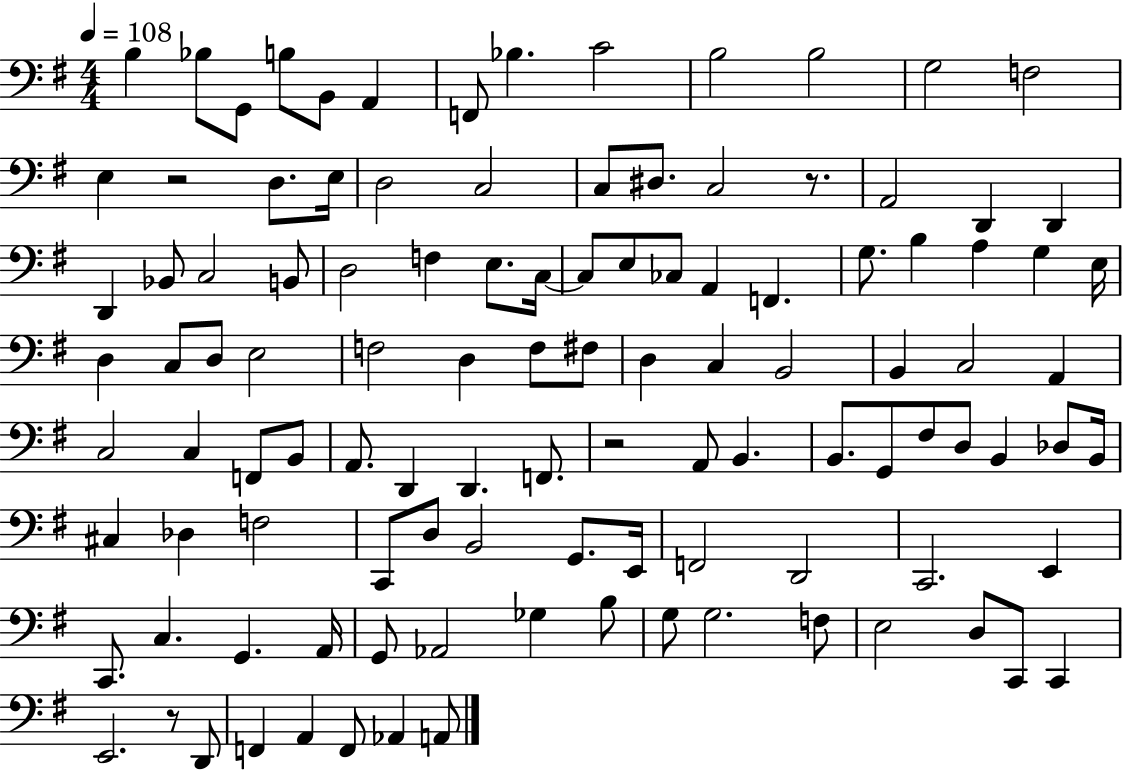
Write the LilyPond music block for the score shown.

{
  \clef bass
  \numericTimeSignature
  \time 4/4
  \key g \major
  \tempo 4 = 108
  b4 bes8 g,8 b8 b,8 a,4 | f,8 bes4. c'2 | b2 b2 | g2 f2 | \break e4 r2 d8. e16 | d2 c2 | c8 dis8. c2 r8. | a,2 d,4 d,4 | \break d,4 bes,8 c2 b,8 | d2 f4 e8. c16~ | c8 e8 ces8 a,4 f,4. | g8. b4 a4 g4 e16 | \break d4 c8 d8 e2 | f2 d4 f8 fis8 | d4 c4 b,2 | b,4 c2 a,4 | \break c2 c4 f,8 b,8 | a,8. d,4 d,4. f,8. | r2 a,8 b,4. | b,8. g,8 fis8 d8 b,4 des8 b,16 | \break cis4 des4 f2 | c,8 d8 b,2 g,8. e,16 | f,2 d,2 | c,2. e,4 | \break c,8. c4. g,4. a,16 | g,8 aes,2 ges4 b8 | g8 g2. f8 | e2 d8 c,8 c,4 | \break e,2. r8 d,8 | f,4 a,4 f,8 aes,4 a,8 | \bar "|."
}